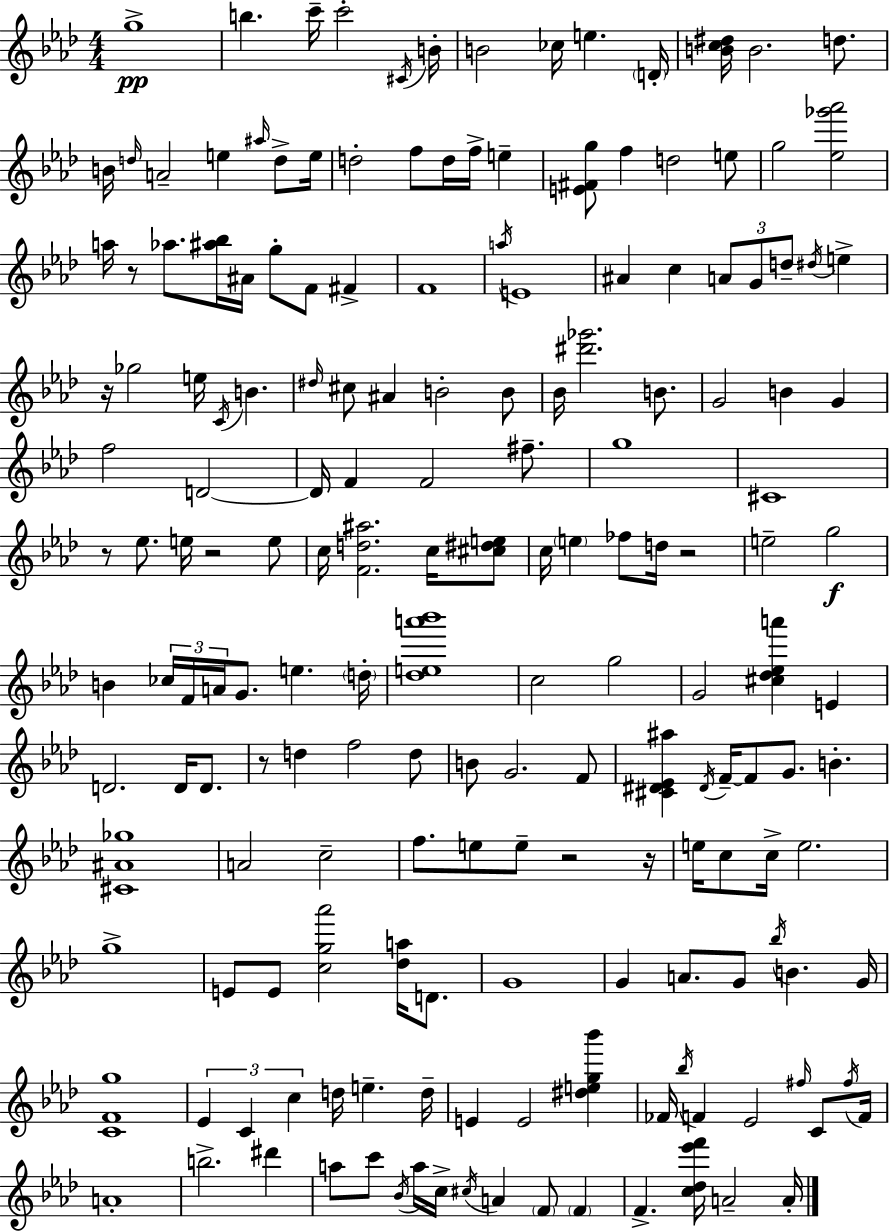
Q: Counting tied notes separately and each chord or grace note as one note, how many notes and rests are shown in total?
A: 177